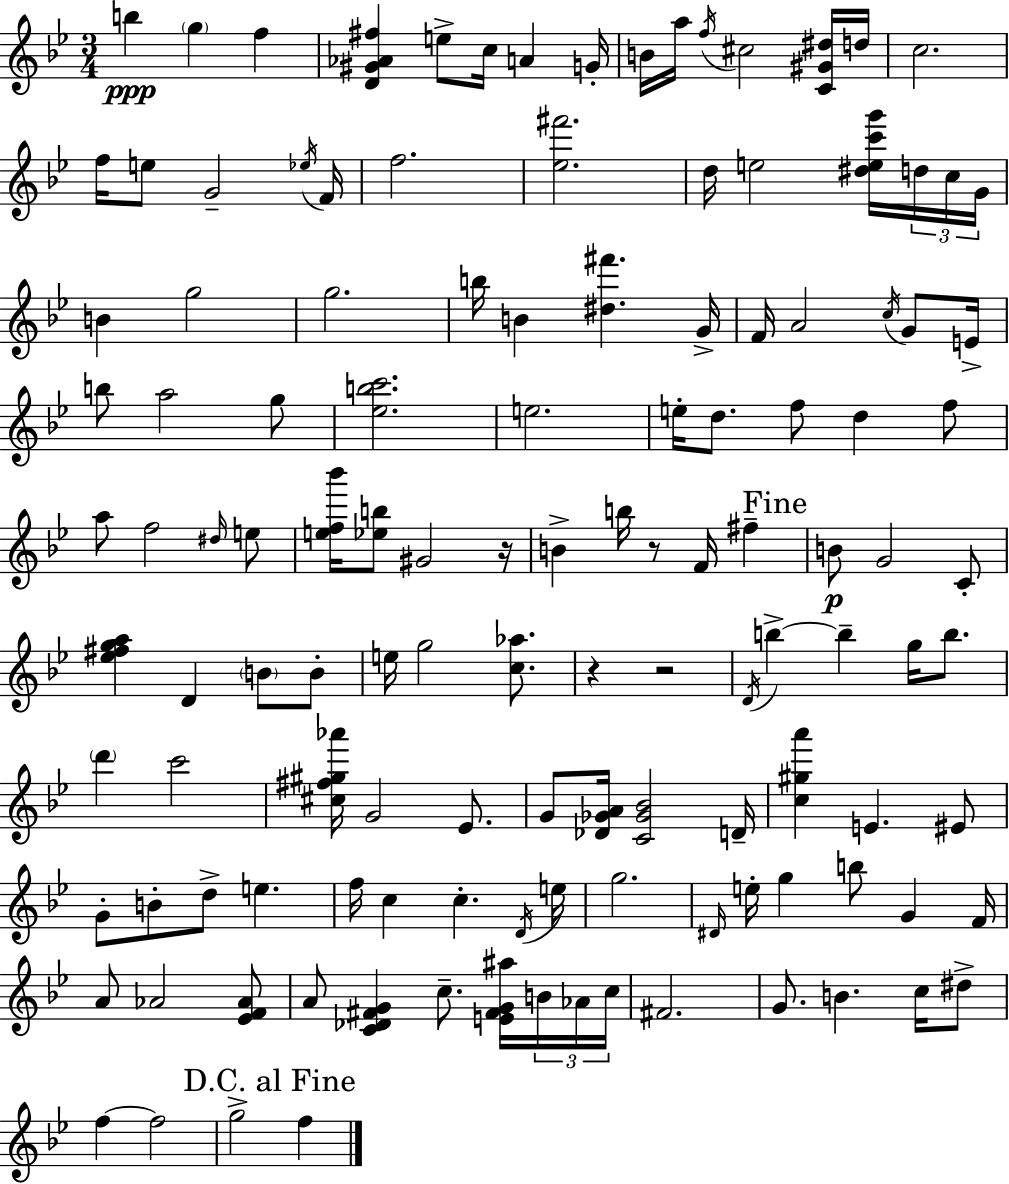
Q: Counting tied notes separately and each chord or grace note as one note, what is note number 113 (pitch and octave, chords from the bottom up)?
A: Ab4